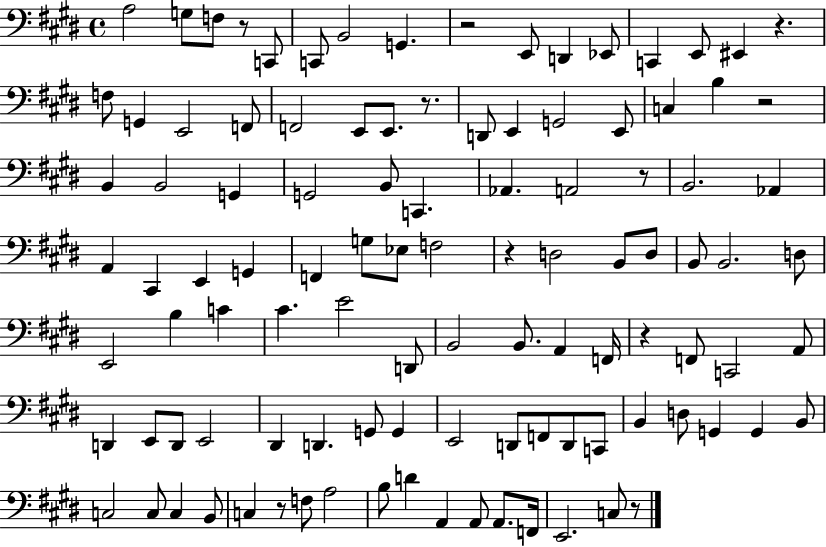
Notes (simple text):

A3/h G3/e F3/e R/e C2/e C2/e B2/h G2/q. R/h E2/e D2/q Eb2/e C2/q E2/e E#2/q R/q. F3/e G2/q E2/h F2/e F2/h E2/e E2/e. R/e. D2/e E2/q G2/h E2/e C3/q B3/q R/h B2/q B2/h G2/q G2/h B2/e C2/q. Ab2/q. A2/h R/e B2/h. Ab2/q A2/q C#2/q E2/q G2/q F2/q G3/e Eb3/e F3/h R/q D3/h B2/e D3/e B2/e B2/h. D3/e E2/h B3/q C4/q C#4/q. E4/h D2/e B2/h B2/e. A2/q F2/s R/q F2/e C2/h A2/e D2/q E2/e D2/e E2/h D#2/q D2/q. G2/e G2/q E2/h D2/e F2/e D2/e C2/e B2/q D3/e G2/q G2/q B2/e C3/h C3/e C3/q B2/e C3/q R/e F3/e A3/h B3/e D4/q A2/q A2/e A2/e. F2/s E2/h. C3/e R/e